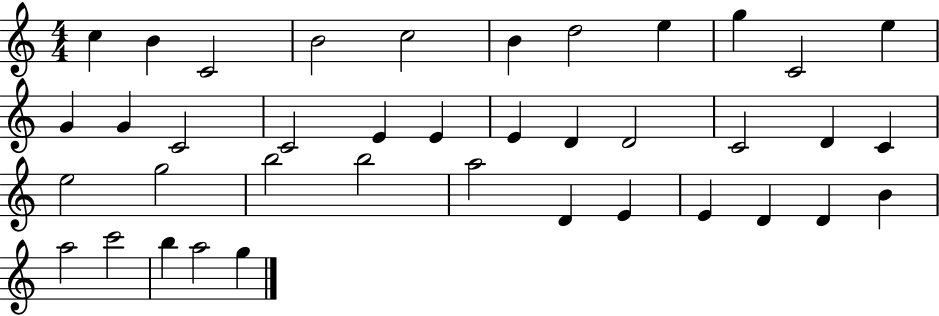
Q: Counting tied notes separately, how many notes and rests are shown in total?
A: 39